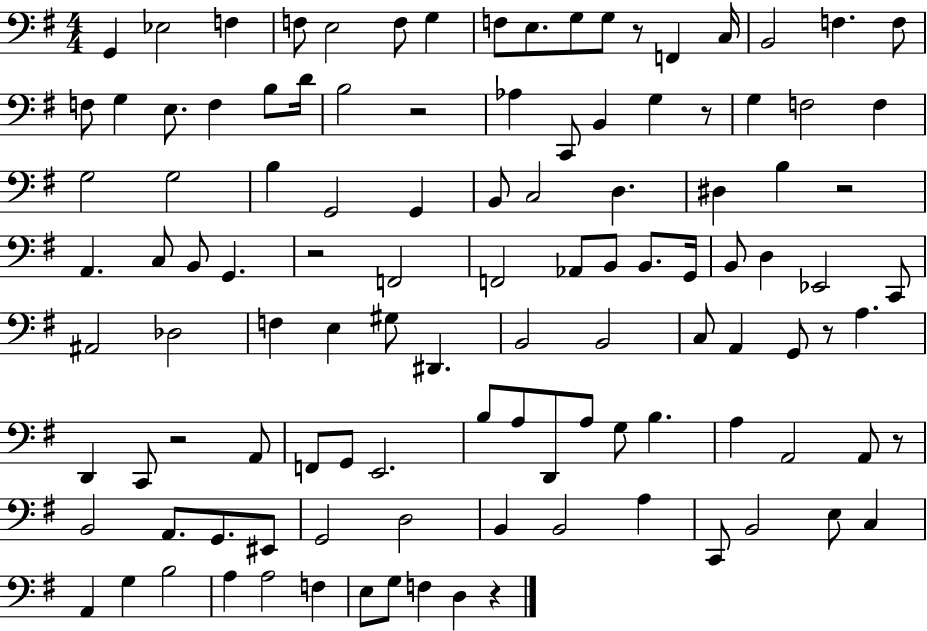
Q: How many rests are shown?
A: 9